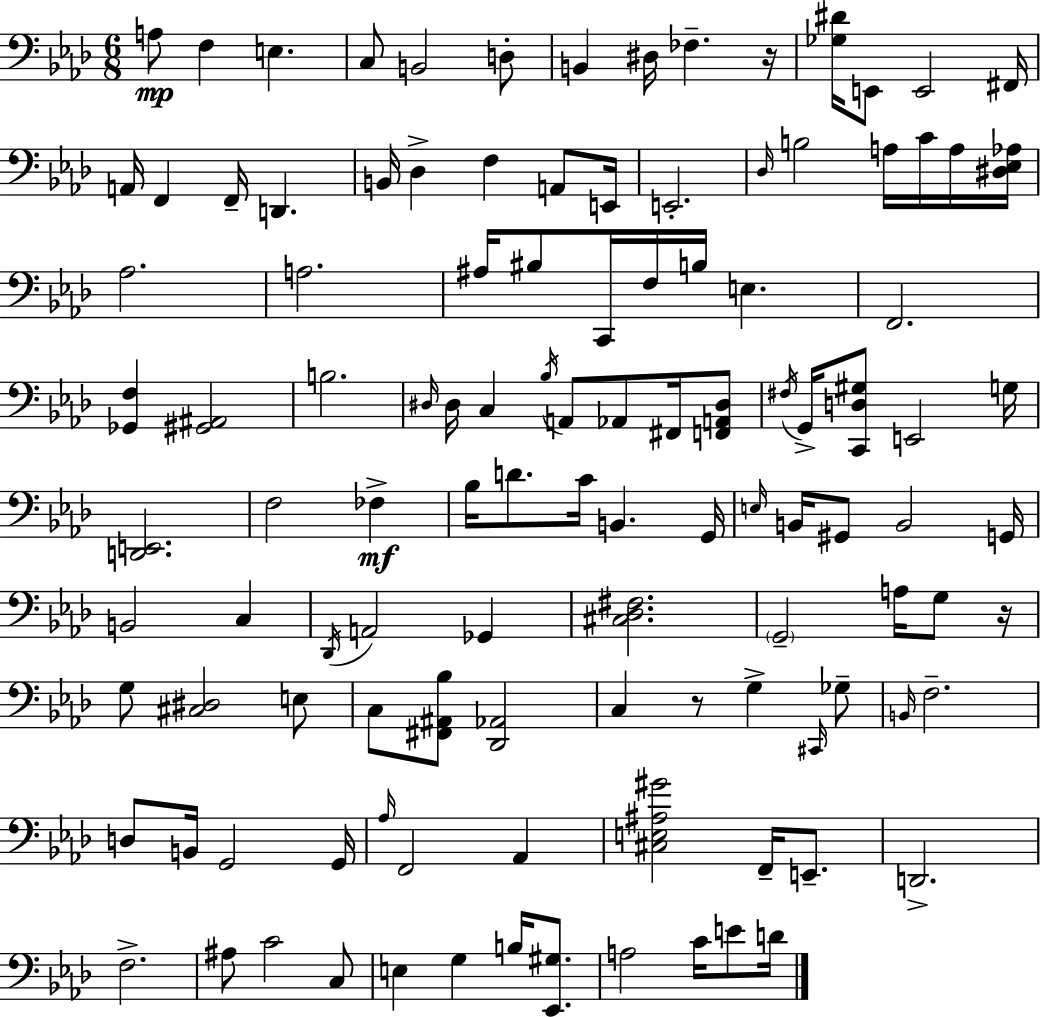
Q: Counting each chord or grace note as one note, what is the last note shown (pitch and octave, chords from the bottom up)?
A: D4